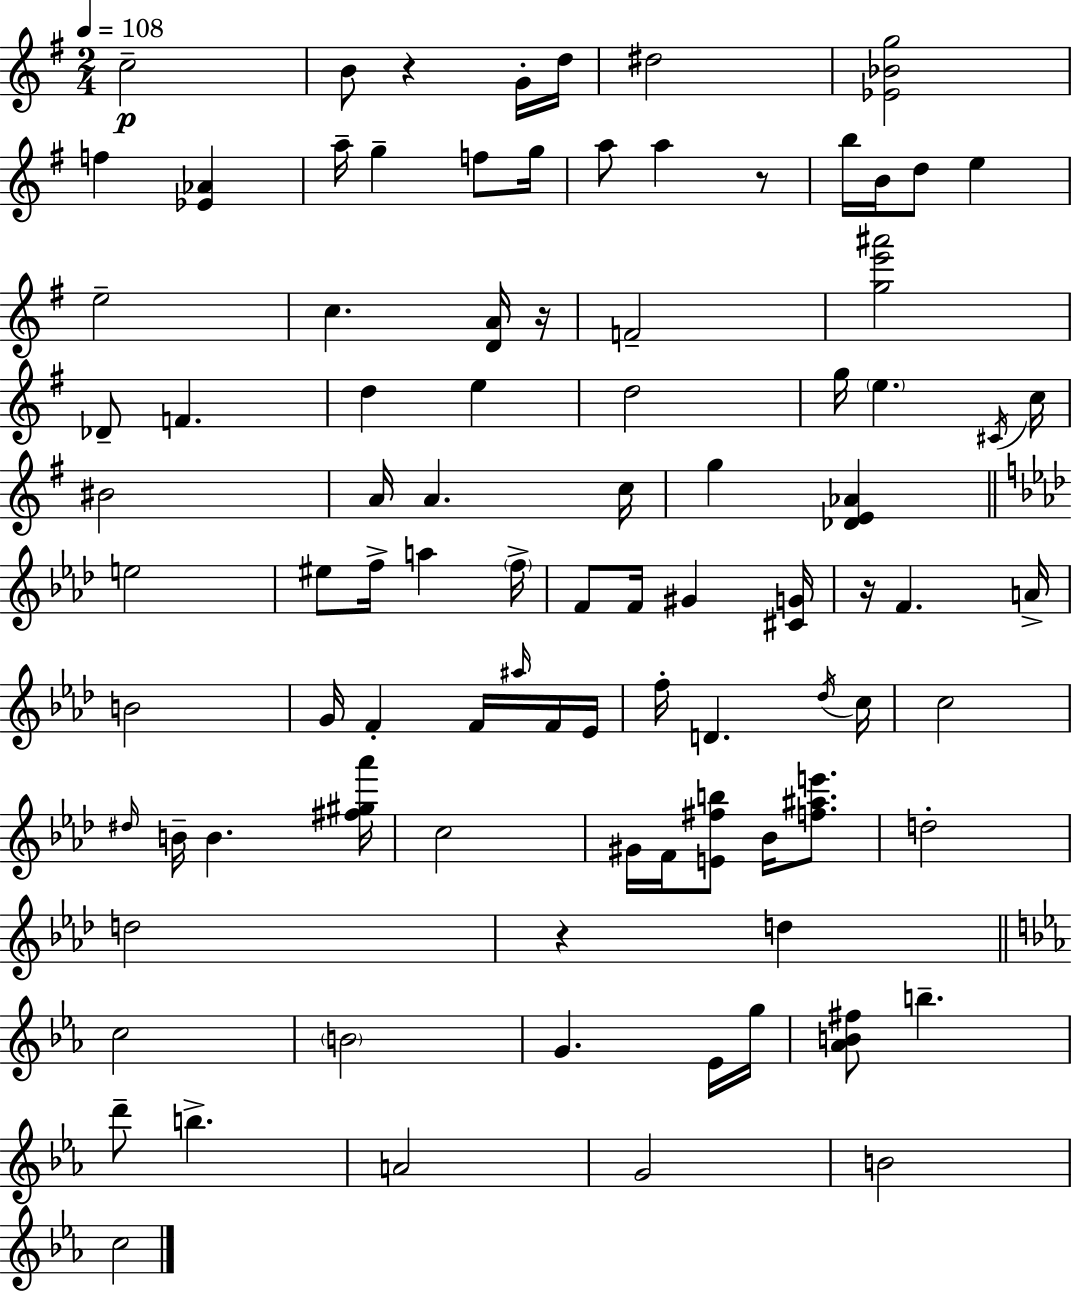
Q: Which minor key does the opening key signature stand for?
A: E minor